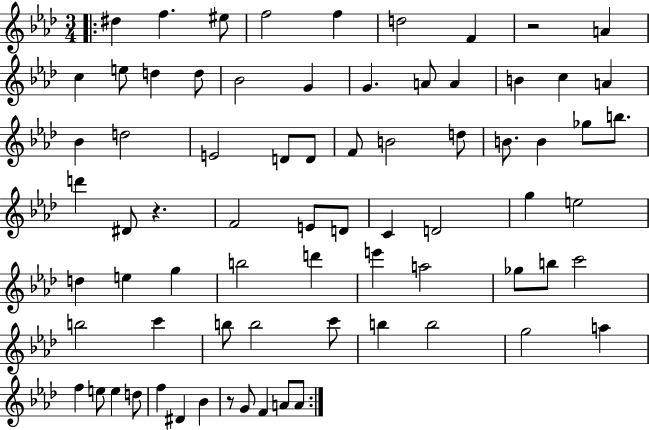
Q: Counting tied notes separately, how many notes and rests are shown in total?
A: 74